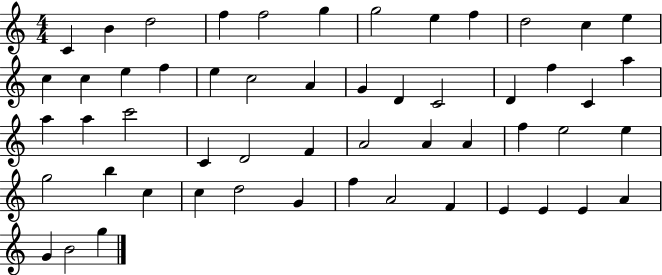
C4/q B4/q D5/h F5/q F5/h G5/q G5/h E5/q F5/q D5/h C5/q E5/q C5/q C5/q E5/q F5/q E5/q C5/h A4/q G4/q D4/q C4/h D4/q F5/q C4/q A5/q A5/q A5/q C6/h C4/q D4/h F4/q A4/h A4/q A4/q F5/q E5/h E5/q G5/h B5/q C5/q C5/q D5/h G4/q F5/q A4/h F4/q E4/q E4/q E4/q A4/q G4/q B4/h G5/q